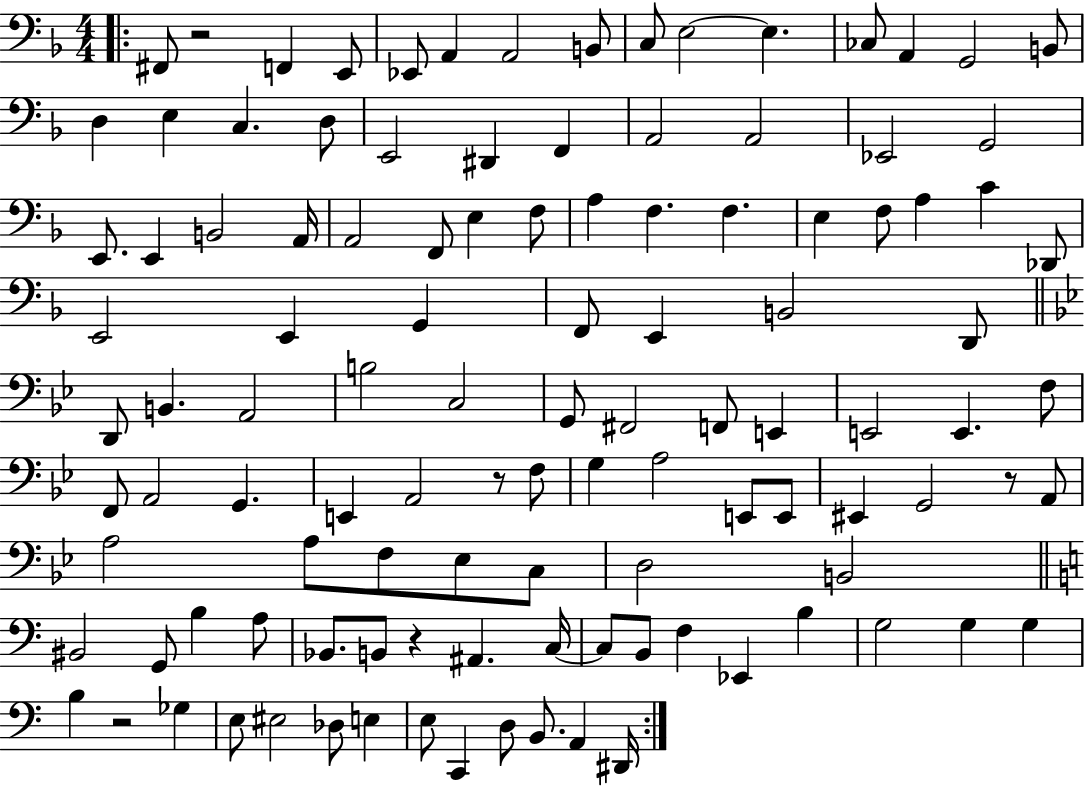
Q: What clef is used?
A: bass